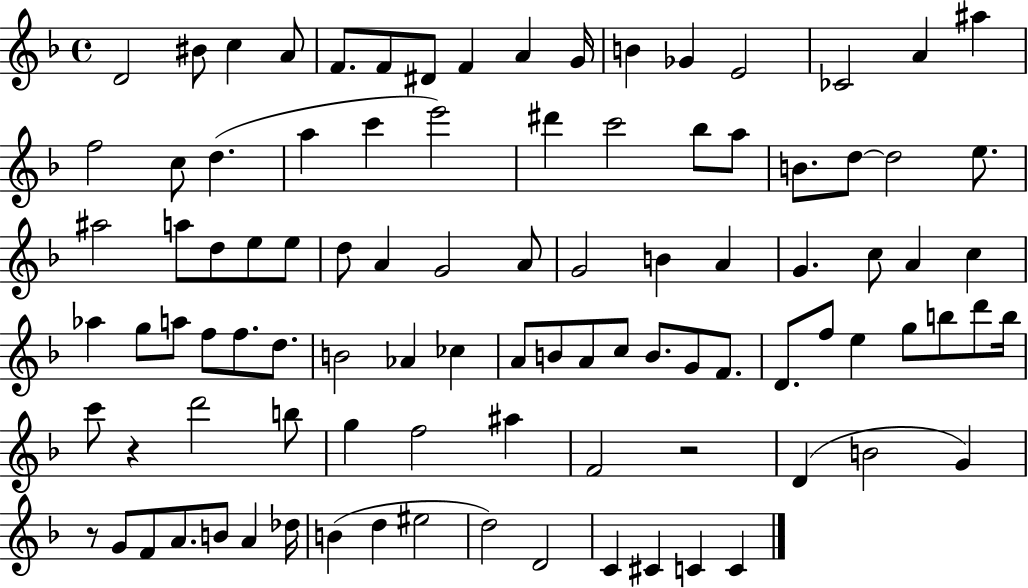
{
  \clef treble
  \time 4/4
  \defaultTimeSignature
  \key f \major
  d'2 bis'8 c''4 a'8 | f'8. f'8 dis'8 f'4 a'4 g'16 | b'4 ges'4 e'2 | ces'2 a'4 ais''4 | \break f''2 c''8 d''4.( | a''4 c'''4 e'''2) | dis'''4 c'''2 bes''8 a''8 | b'8. d''8~ d''2 e''8. | \break ais''2 a''8 d''8 e''8 e''8 | d''8 a'4 g'2 a'8 | g'2 b'4 a'4 | g'4. c''8 a'4 c''4 | \break aes''4 g''8 a''8 f''8 f''8. d''8. | b'2 aes'4 ces''4 | a'8 b'8 a'8 c''8 b'8. g'8 f'8. | d'8. f''8 e''4 g''8 b''8 d'''8 b''16 | \break c'''8 r4 d'''2 b''8 | g''4 f''2 ais''4 | f'2 r2 | d'4( b'2 g'4) | \break r8 g'8 f'8 a'8. b'8 a'4 des''16 | b'4( d''4 eis''2 | d''2) d'2 | c'4 cis'4 c'4 c'4 | \break \bar "|."
}